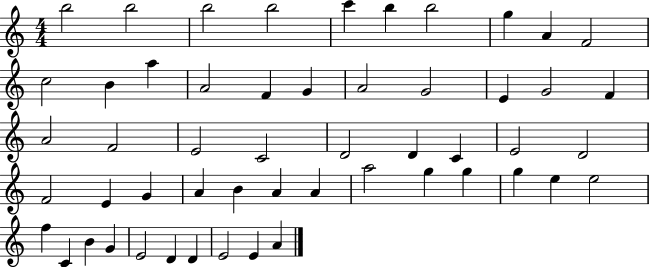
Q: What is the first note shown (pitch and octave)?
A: B5